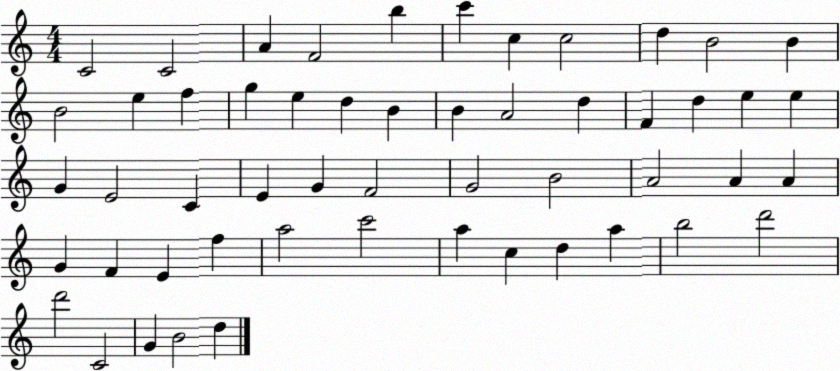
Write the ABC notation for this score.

X:1
T:
M:4/4
L:1/8
K:C
C4 C4 | A2 F4 b2 | c'2 c2 c4 | d2 B4 B2 |
B4 e2 f2 | g2 e2 d2 B2 | B2 A4 d2 | F2 d2 e2 e2 |
G2 E4 C2 | E2 G2 F4 | G4 B4 | A4 A2 A2 |
G2 F2 E2 f2 | a4 c'4 | a2 c2 d2 a2 | b4 d'4 |
d'4 C4 | G2 B4 d2 |]